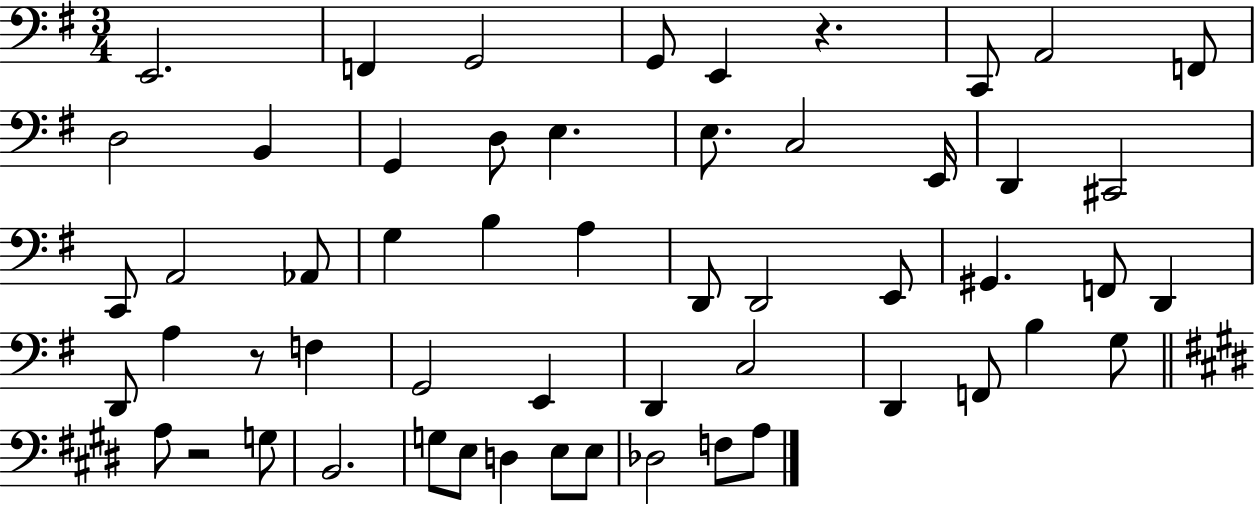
{
  \clef bass
  \numericTimeSignature
  \time 3/4
  \key g \major
  e,2. | f,4 g,2 | g,8 e,4 r4. | c,8 a,2 f,8 | \break d2 b,4 | g,4 d8 e4. | e8. c2 e,16 | d,4 cis,2 | \break c,8 a,2 aes,8 | g4 b4 a4 | d,8 d,2 e,8 | gis,4. f,8 d,4 | \break d,8 a4 r8 f4 | g,2 e,4 | d,4 c2 | d,4 f,8 b4 g8 | \break \bar "||" \break \key e \major a8 r2 g8 | b,2. | g8 e8 d4 e8 e8 | des2 f8 a8 | \break \bar "|."
}